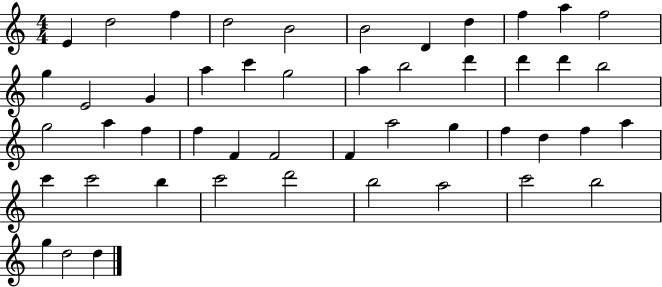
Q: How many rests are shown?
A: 0